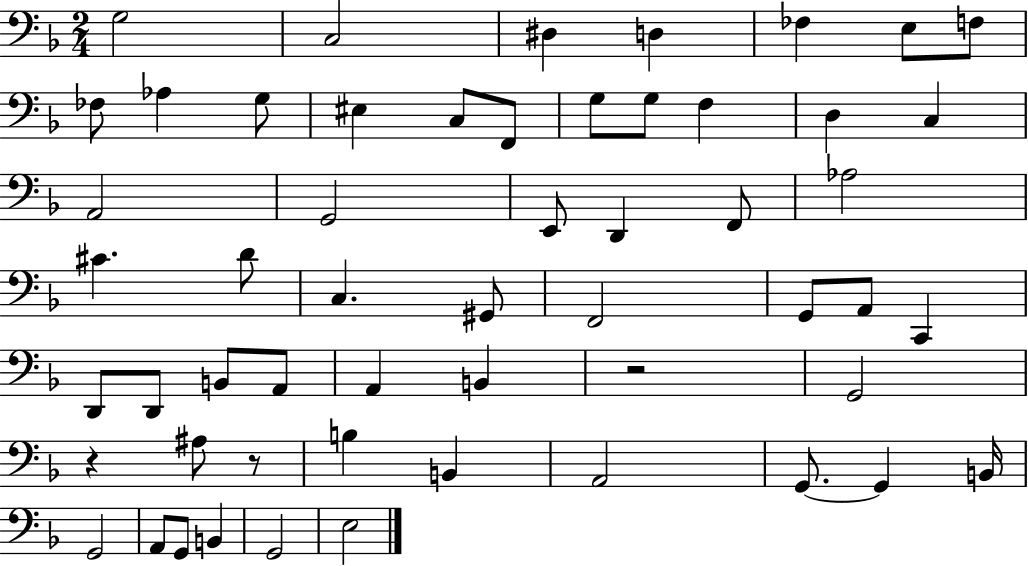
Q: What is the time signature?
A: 2/4